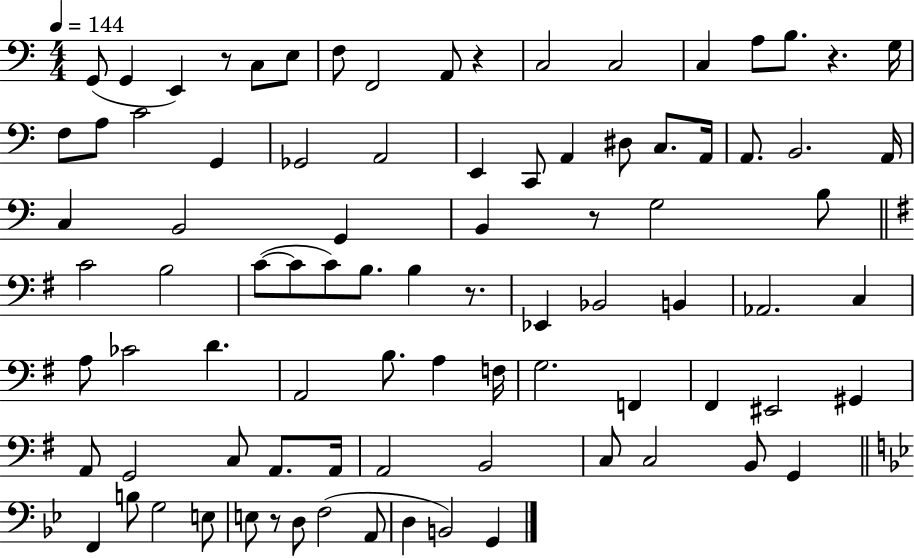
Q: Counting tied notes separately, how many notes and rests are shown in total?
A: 87